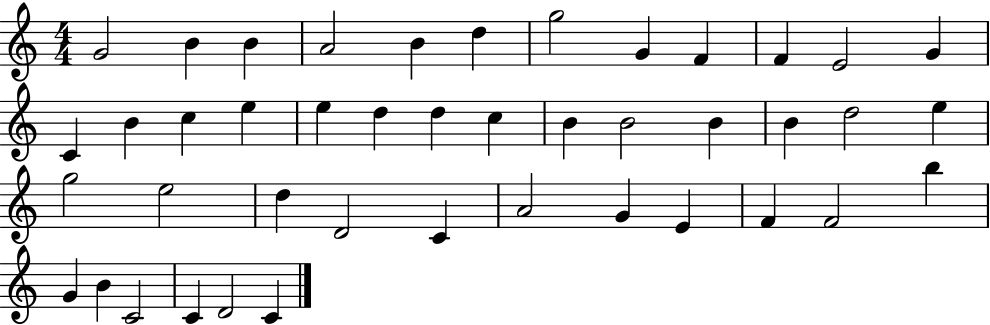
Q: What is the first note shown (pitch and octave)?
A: G4